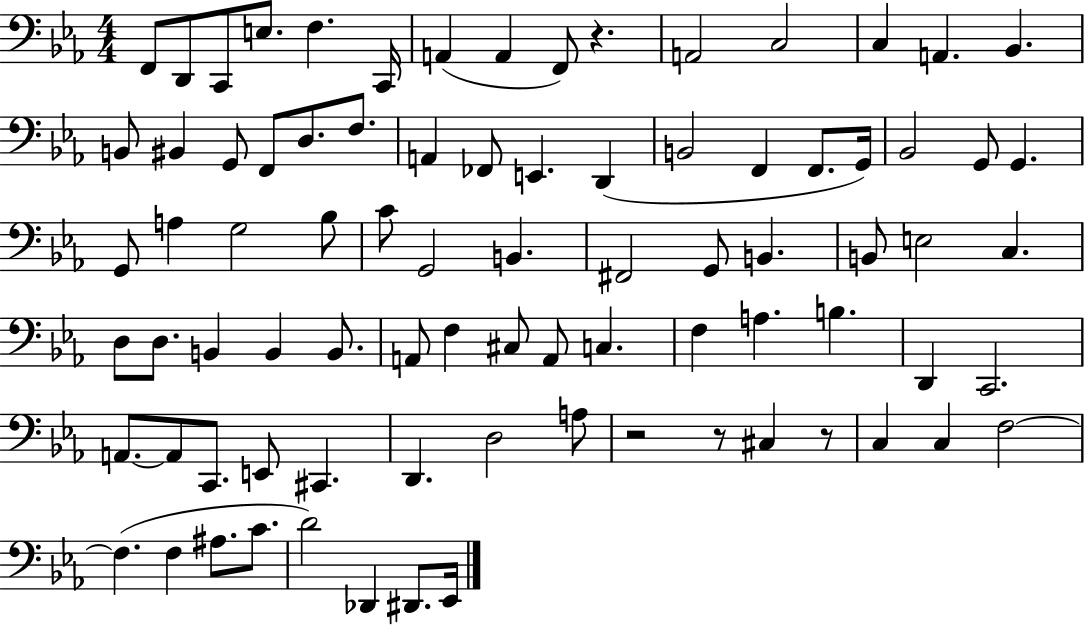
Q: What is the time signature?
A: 4/4